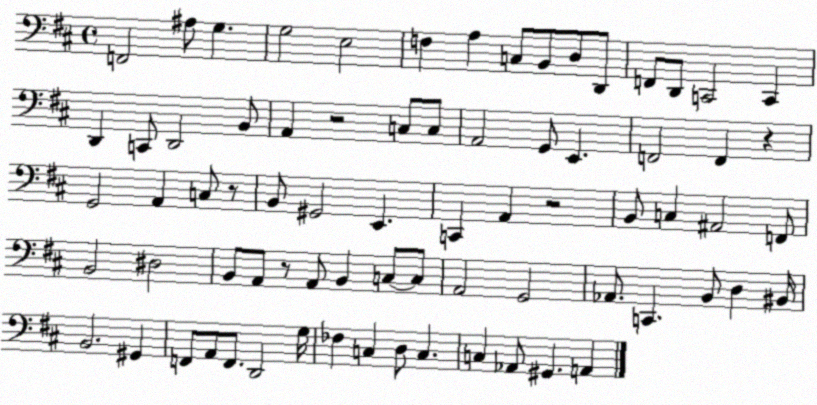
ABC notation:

X:1
T:
M:C
L:1/8
K:D clef=bass
=F,,4 ^A, G,3 | G,4 E,4 | =F,2 A,2 =C, B,, D, D,, | =F,, D,, =C,,4 =C,,2 |
D,,2 =C,, D,,4 B,, | A,,2 z4 =C, =C, | A,,4 G,, E,,3 | =F,,4 =F,,2 z2 |
G,,4 A,,2 =C, z | B,, ^G,,4 E,,3 | =C,,2 A,,2 z4 | B,, =C,2 ^A,,4 =F,, |
B,,4 ^D,4 | B,, A,, z A,, B,,2 =C,- =C, | A,,4 G,,4 | _A,,3/2 =C,,3 B,, D,2 ^B,,/2 |
B,,6 ^G,,2 | =F,, A,, =F,,3/2 D,,4 G,/2 | _F,2 =C,2 D, =C,3 | =C,2 _A,, ^G,,3 =A,,2 |]